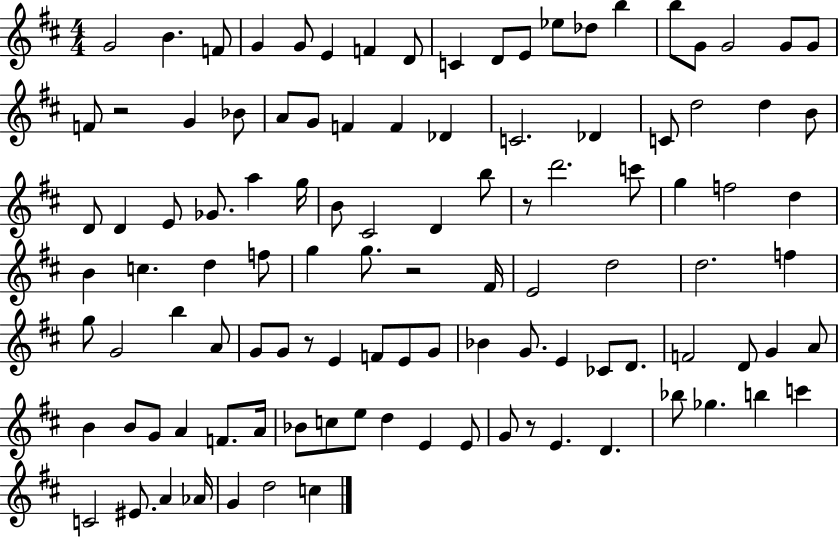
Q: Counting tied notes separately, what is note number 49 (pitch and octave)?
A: B4